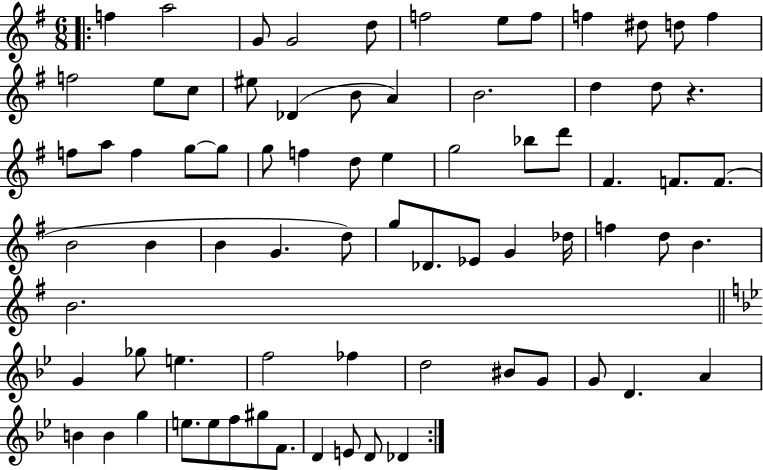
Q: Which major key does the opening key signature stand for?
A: G major